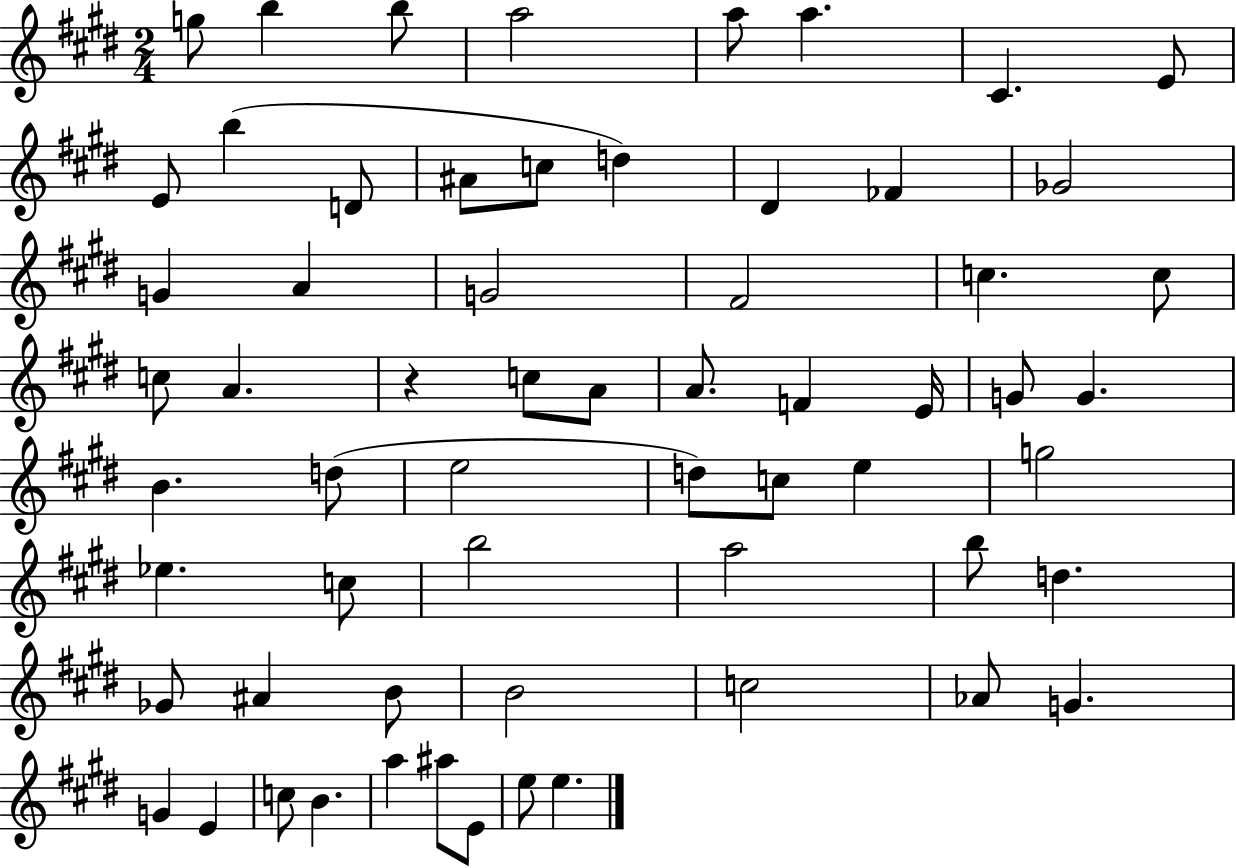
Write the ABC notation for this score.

X:1
T:
M:2/4
L:1/8
K:E
=g b2 b | a4 | a a3 | C3 E |
E (b2 =D | ^A =c =d2) | D2 _F2 | _G4 |
=G2 A2 | =G4 | F4 | =c3 =c |
=c A3 | z2 =c A | A3/2 =F2 E/2 | =G =G3 |
B3 (=d | e4 | =d) =c e2 | =g4 |
_e3 =c | b4 | a4 | b =d3 |
_G ^A2 B | B4 | =c4 | _A =G3 |
=G2 E2 | =c B3 | a2 ^a E | e e3 |]